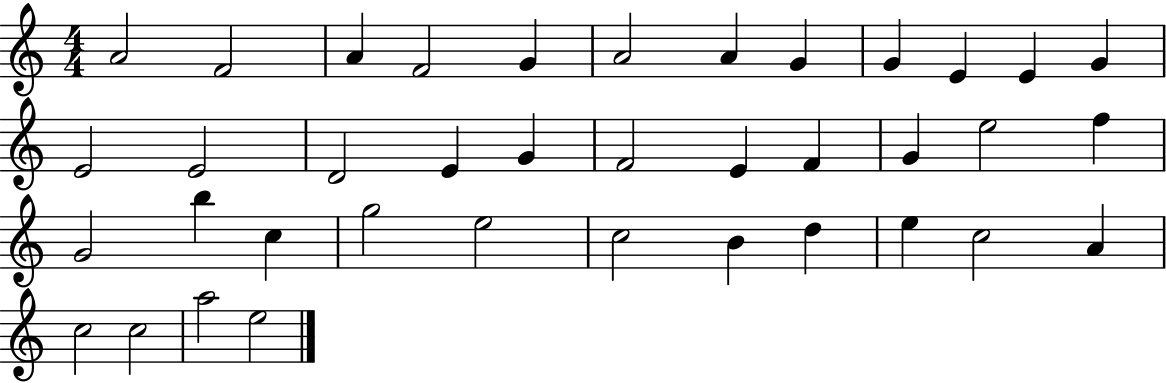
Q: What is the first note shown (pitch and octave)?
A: A4